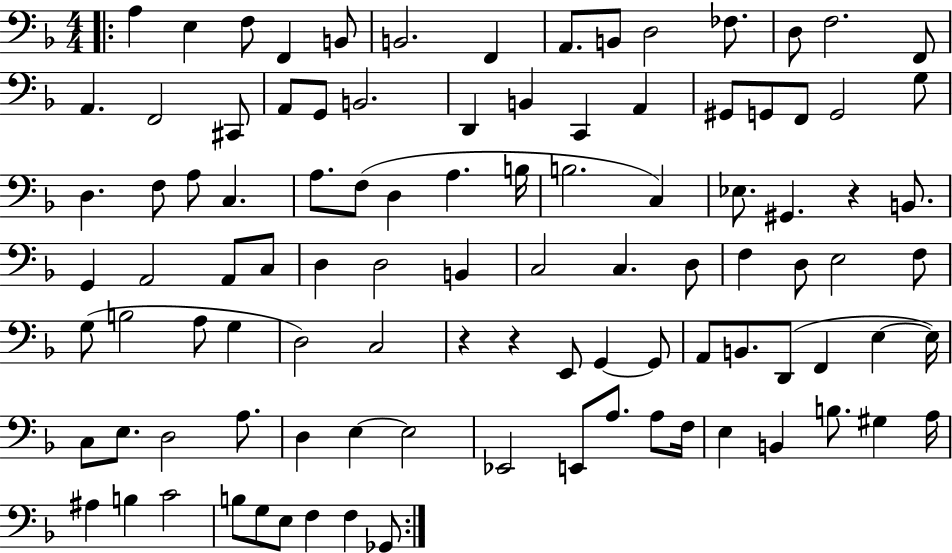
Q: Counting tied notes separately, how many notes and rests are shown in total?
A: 101